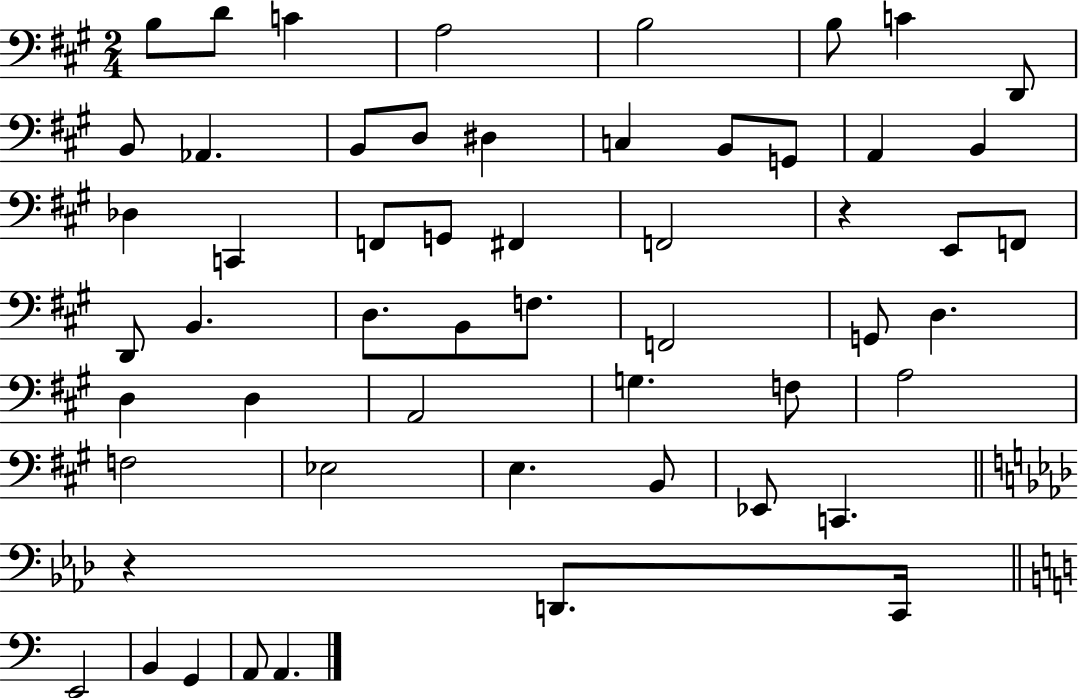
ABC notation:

X:1
T:
M:2/4
L:1/8
K:A clef=bass
B, D =C2 | A,4 | B,4 | B, =C2 D,, |
B,, _A,,3 | B,, D, ^D,2 | =C,2 B,, =G,, | A,,2 B,,2 |
_D,2 =C,,2 | =F,, =G,, ^F,,2 | =F,,4 | z2 E,, =F,, |
D,, B,,3 | D,3/2 B,, =F,3/2 | =F,,4 | =G,, D,3 |
D,2 D,2 | A,,4 | =G,3 =F, | A,4 |
=F,4 | _E,4 | E,3 B,, | _E,, =C,,3 ||
K:Fm clef=bass
z2 =D,,3/2 C,,/2 ||
K:C clef=bass
E,,4 | B,,2 G,,2 | A,, A,,3 |]